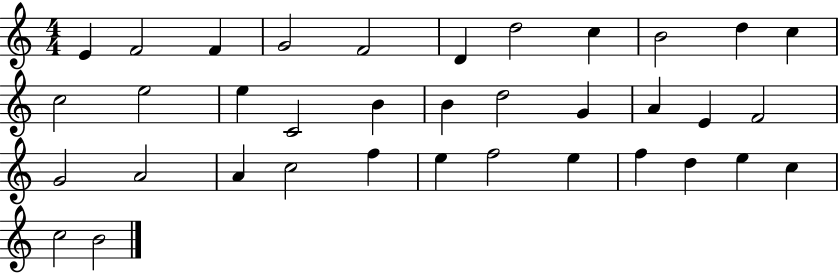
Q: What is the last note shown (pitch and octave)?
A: B4